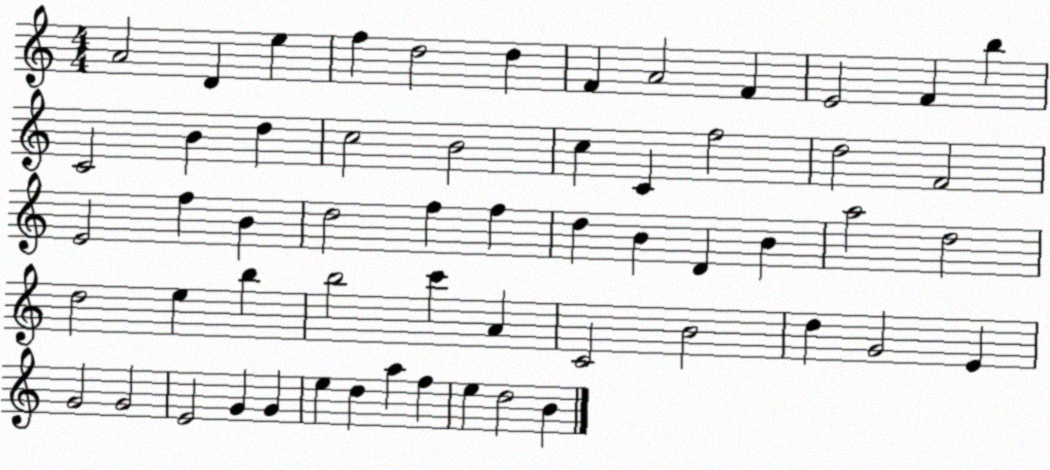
X:1
T:
M:4/4
L:1/8
K:C
A4 D2 e2 | f2 d4 d2 | F2 A4 F2 | E4 F2 b2 |
C4 B2 d2 | c4 B4 | c2 C2 f4 | d4 F4 |
E4 f2 B2 | d4 f2 f2 | d2 B2 D2 B2 | a4 d4 |
d4 e2 b2 | b4 c'2 A2 | C4 B4 | d2 G4 E2 |
G4 G4 | E4 G2 G2 | e2 d2 a2 f2 | e2 d4 B2 |]